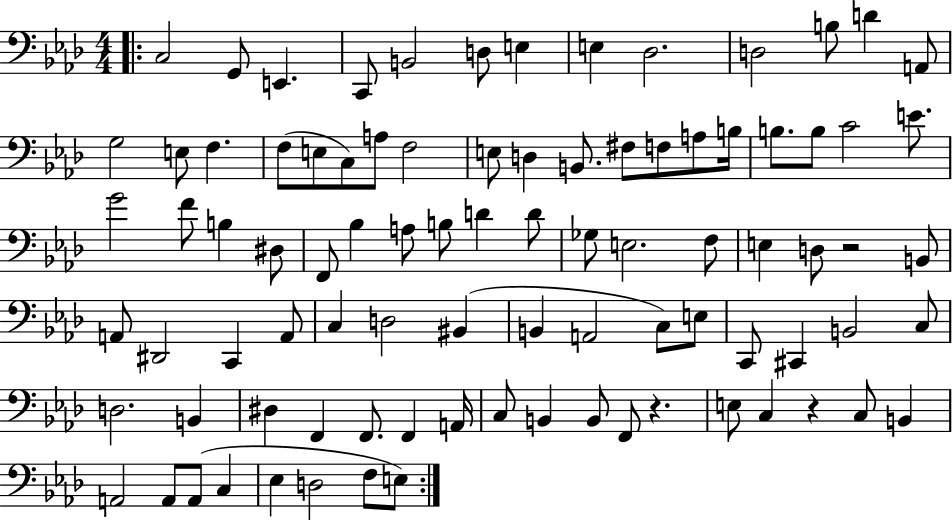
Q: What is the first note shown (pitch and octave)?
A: C3